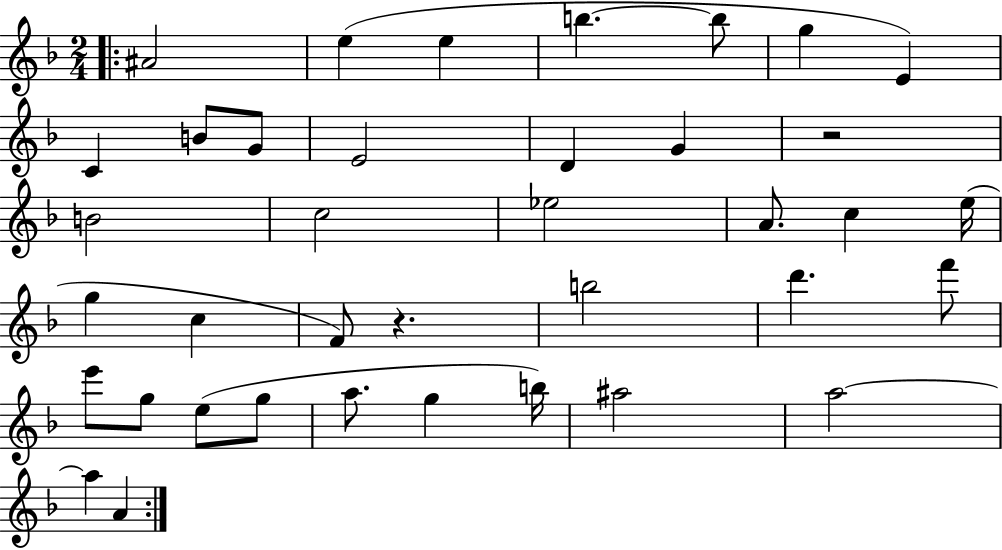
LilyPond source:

{
  \clef treble
  \numericTimeSignature
  \time 2/4
  \key f \major
  \repeat volta 2 { \bar ".|:" ais'2 | e''4( e''4 | b''4.~ b''8 | g''4 e'4) | \break c'4 b'8 g'8 | e'2 | d'4 g'4 | r2 | \break b'2 | c''2 | ees''2 | a'8. c''4 e''16( | \break g''4 c''4 | f'8) r4. | b''2 | d'''4. f'''8 | \break e'''8 g''8 e''8( g''8 | a''8. g''4 b''16) | ais''2 | a''2~ | \break a''4 a'4 | }
}